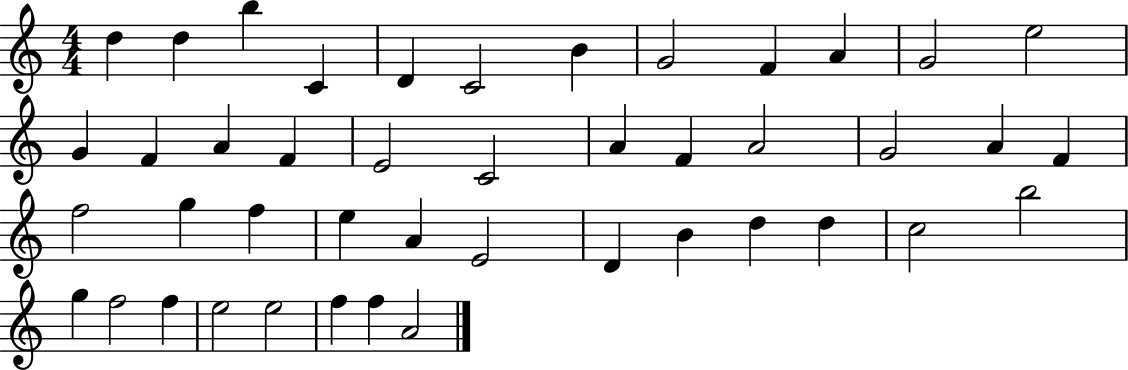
D5/q D5/q B5/q C4/q D4/q C4/h B4/q G4/h F4/q A4/q G4/h E5/h G4/q F4/q A4/q F4/q E4/h C4/h A4/q F4/q A4/h G4/h A4/q F4/q F5/h G5/q F5/q E5/q A4/q E4/h D4/q B4/q D5/q D5/q C5/h B5/h G5/q F5/h F5/q E5/h E5/h F5/q F5/q A4/h